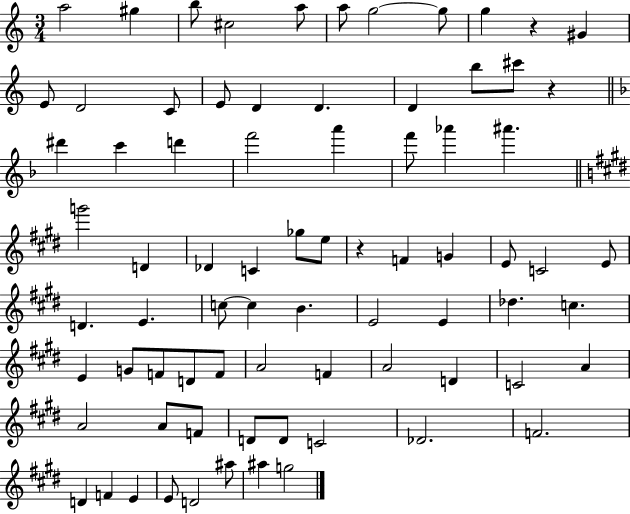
A5/h G#5/q B5/e C#5/h A5/e A5/e G5/h G5/e G5/q R/q G#4/q E4/e D4/h C4/e E4/e D4/q D4/q. D4/q B5/e C#6/e R/q D#6/q C6/q D6/q F6/h A6/q F6/e Ab6/q A#6/q. G6/h D4/q Db4/q C4/q Gb5/e E5/e R/q F4/q G4/q E4/e C4/h E4/e D4/q. E4/q. C5/e C5/q B4/q. E4/h E4/q Db5/q. C5/q. E4/q G4/e F4/e D4/e F4/e A4/h F4/q A4/h D4/q C4/h A4/q A4/h A4/e F4/e D4/e D4/e C4/h Db4/h. F4/h. D4/q F4/q E4/q E4/e D4/h A#5/e A#5/q G5/h